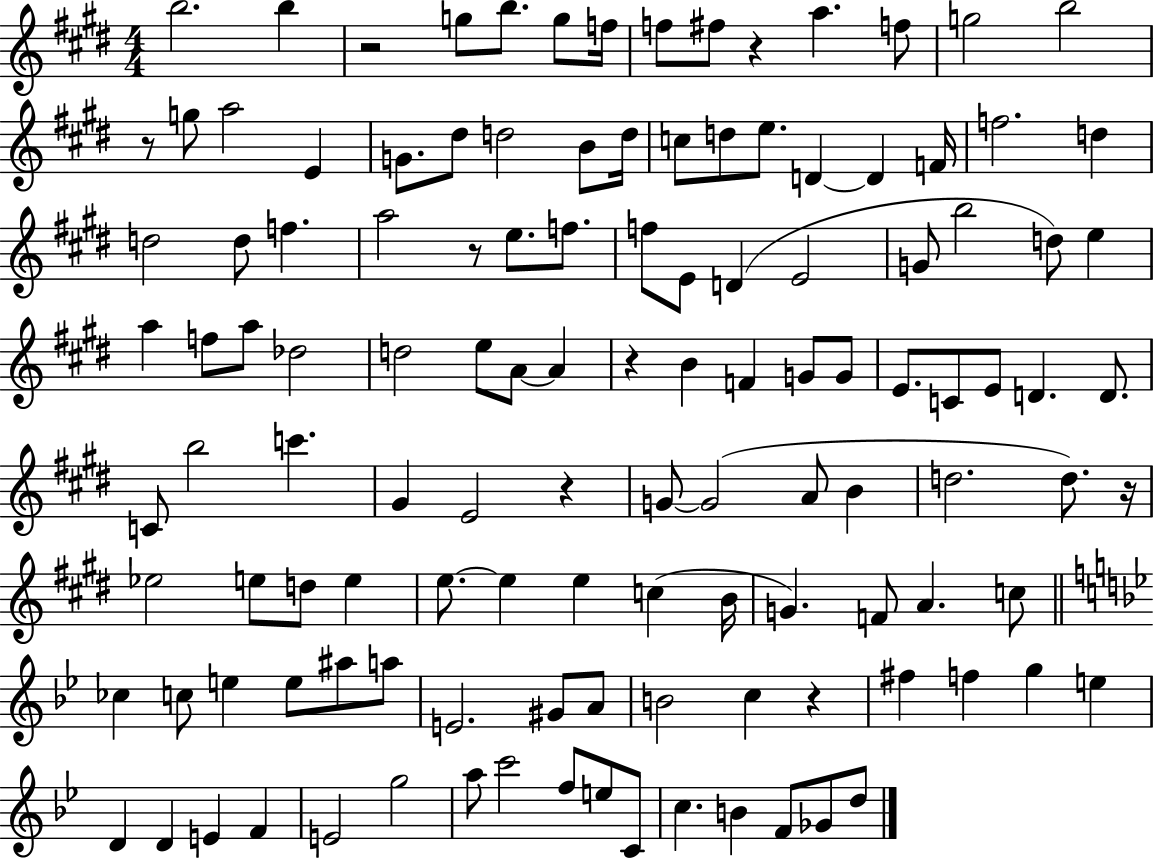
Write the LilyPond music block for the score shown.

{
  \clef treble
  \numericTimeSignature
  \time 4/4
  \key e \major
  b''2. b''4 | r2 g''8 b''8. g''8 f''16 | f''8 fis''8 r4 a''4. f''8 | g''2 b''2 | \break r8 g''8 a''2 e'4 | g'8. dis''8 d''2 b'8 d''16 | c''8 d''8 e''8. d'4~ d'4 f'16 | f''2. d''4 | \break d''2 d''8 f''4. | a''2 r8 e''8. f''8. | f''8 e'8 d'4( e'2 | g'8 b''2 d''8) e''4 | \break a''4 f''8 a''8 des''2 | d''2 e''8 a'8~ a'4 | r4 b'4 f'4 g'8 g'8 | e'8. c'8 e'8 d'4. d'8. | \break c'8 b''2 c'''4. | gis'4 e'2 r4 | g'8~ g'2( a'8 b'4 | d''2. d''8.) r16 | \break ees''2 e''8 d''8 e''4 | e''8.~ e''4 e''4 c''4( b'16 | g'4.) f'8 a'4. c''8 | \bar "||" \break \key bes \major ces''4 c''8 e''4 e''8 ais''8 a''8 | e'2. gis'8 a'8 | b'2 c''4 r4 | fis''4 f''4 g''4 e''4 | \break d'4 d'4 e'4 f'4 | e'2 g''2 | a''8 c'''2 f''8 e''8 c'8 | c''4. b'4 f'8 ges'8 d''8 | \break \bar "|."
}